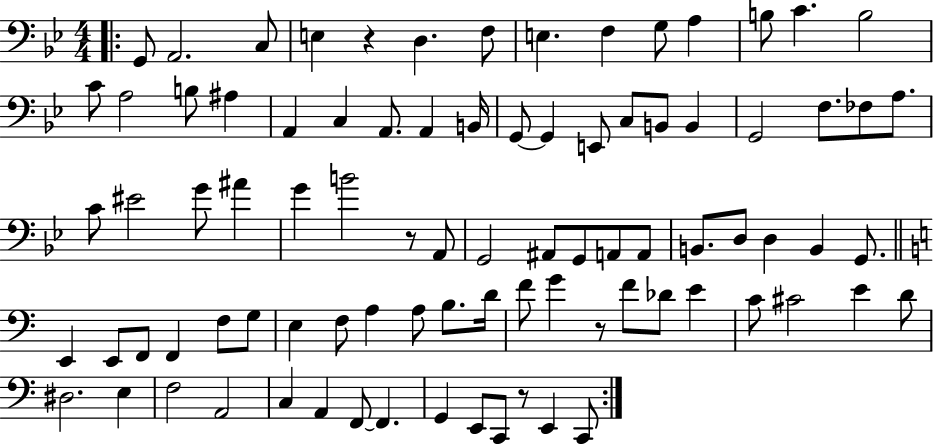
X:1
T:
M:4/4
L:1/8
K:Bb clef=bass
|: G,, A,,6 C, | =E,2 z2 D,3 F, | =E,3 F,2 G, A,2 | =B, C3 =B,4 |
C A,4 =B, ^A,2 | A,,2 C,2 A,,3/2 A,,2 =B,,/2 | G,,- G,,2 =E,, C, =B,, =B,,2 | G,,4 F,3/2 _F, A,3/2 |
C ^E4 G ^A2 | G2 =B4 z A,, | G,,4 ^A,, G,, =A,, =A,, | =B,,3/2 D, D,2 =B,,2 G,,3/2 ||
K:C clef=bass
E,,2 E,, F,, F,,2 F, G, | E,2 F, A,2 A, B,3/2 D/2 | F G2 z F _D E2 | C ^C4 E2 D |
^D,6 E,2 | F,4 A,,4 | C,2 A,,2 F,,- F,,3 | G,,2 E,, C,, z E,,2 C,, :|